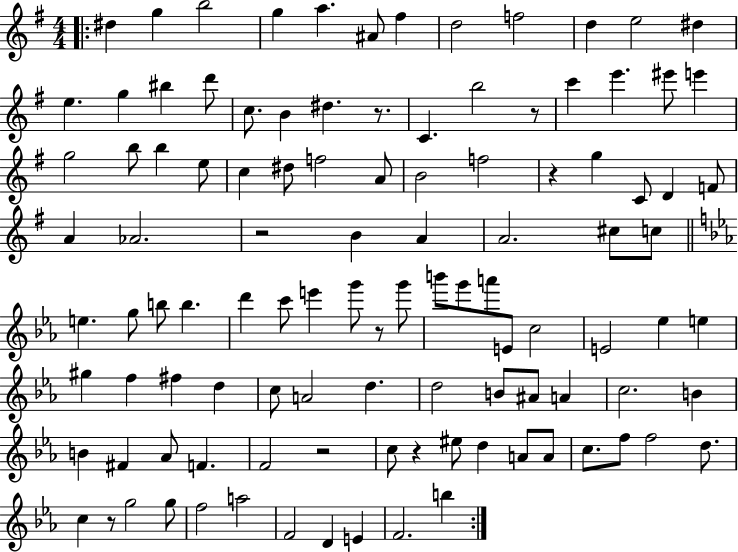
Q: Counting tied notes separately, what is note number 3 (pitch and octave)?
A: B5